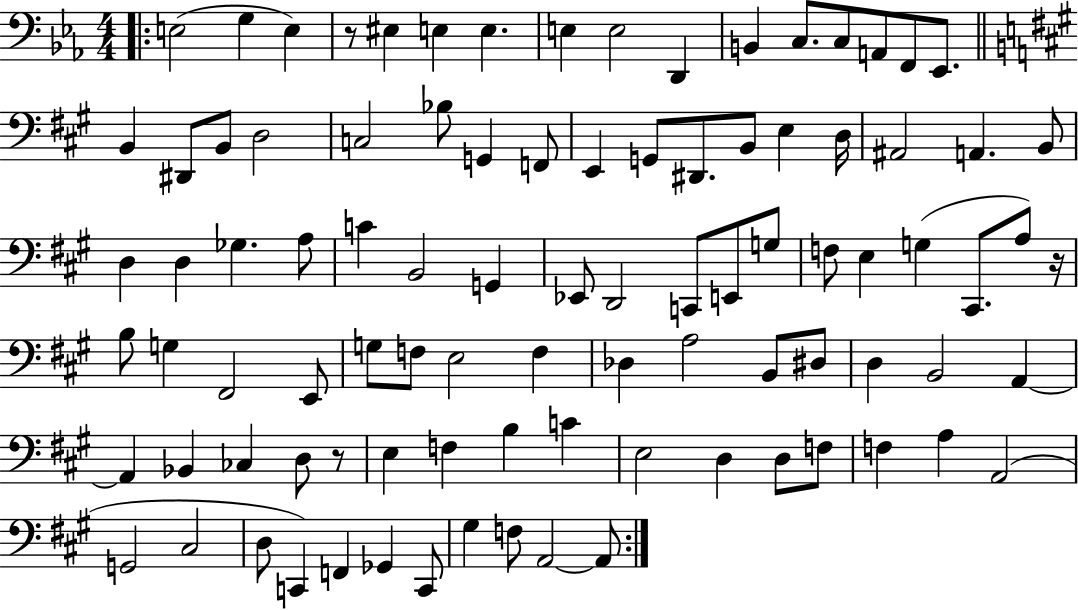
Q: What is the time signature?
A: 4/4